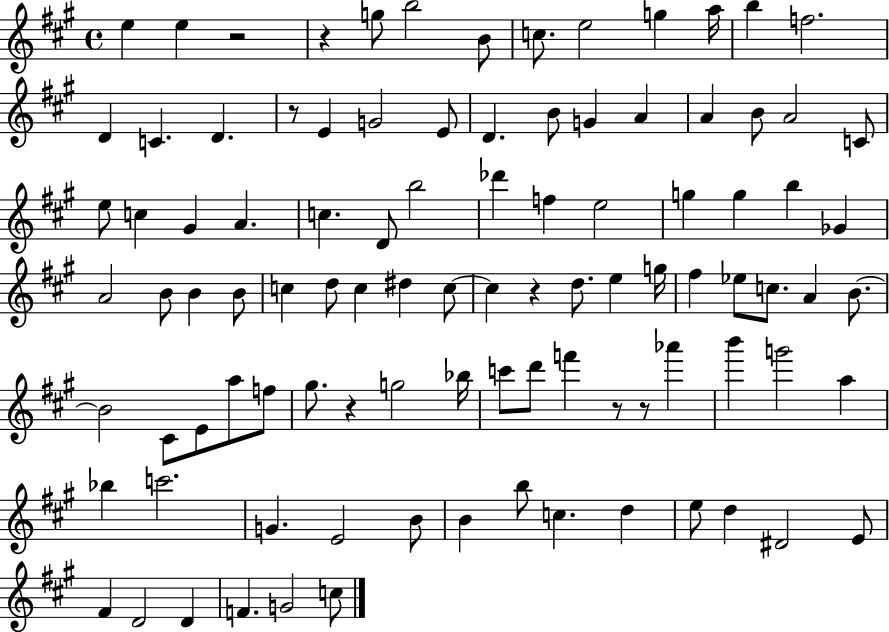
X:1
T:
M:C
L:1/8
K:A
e2 e2 z4 | z2 =g b4 B | =c3/2 e4 =g2 a/2 | b2 =f6 |
D2 =C3 D3 | z E2 =G4 E | D3 B =G2 A2 | A2 B A4 =C |
e =c2 G2 A3 | =c3 D b4 | _d'2 =f2 e4 | =g2 =g2 b2 _G2 |
A4 B B2 B | =c2 d =c2 ^d2 =c- | =c2 z2 d3/2 e2 =g/2 | f2 _e =c3/2 A2 B3/2- |
B4 C E a =f | g3/2 z2 =g4 _b/2 | =c' d' =f'2 z z _a'2 | b'2 =g'4 a2 |
_b2 =c'6 | =G3 E4 B | B2 b =c3 d2 | e d2 ^D4 E |
F2 D4 D2 | =F3 =G4 =c |]